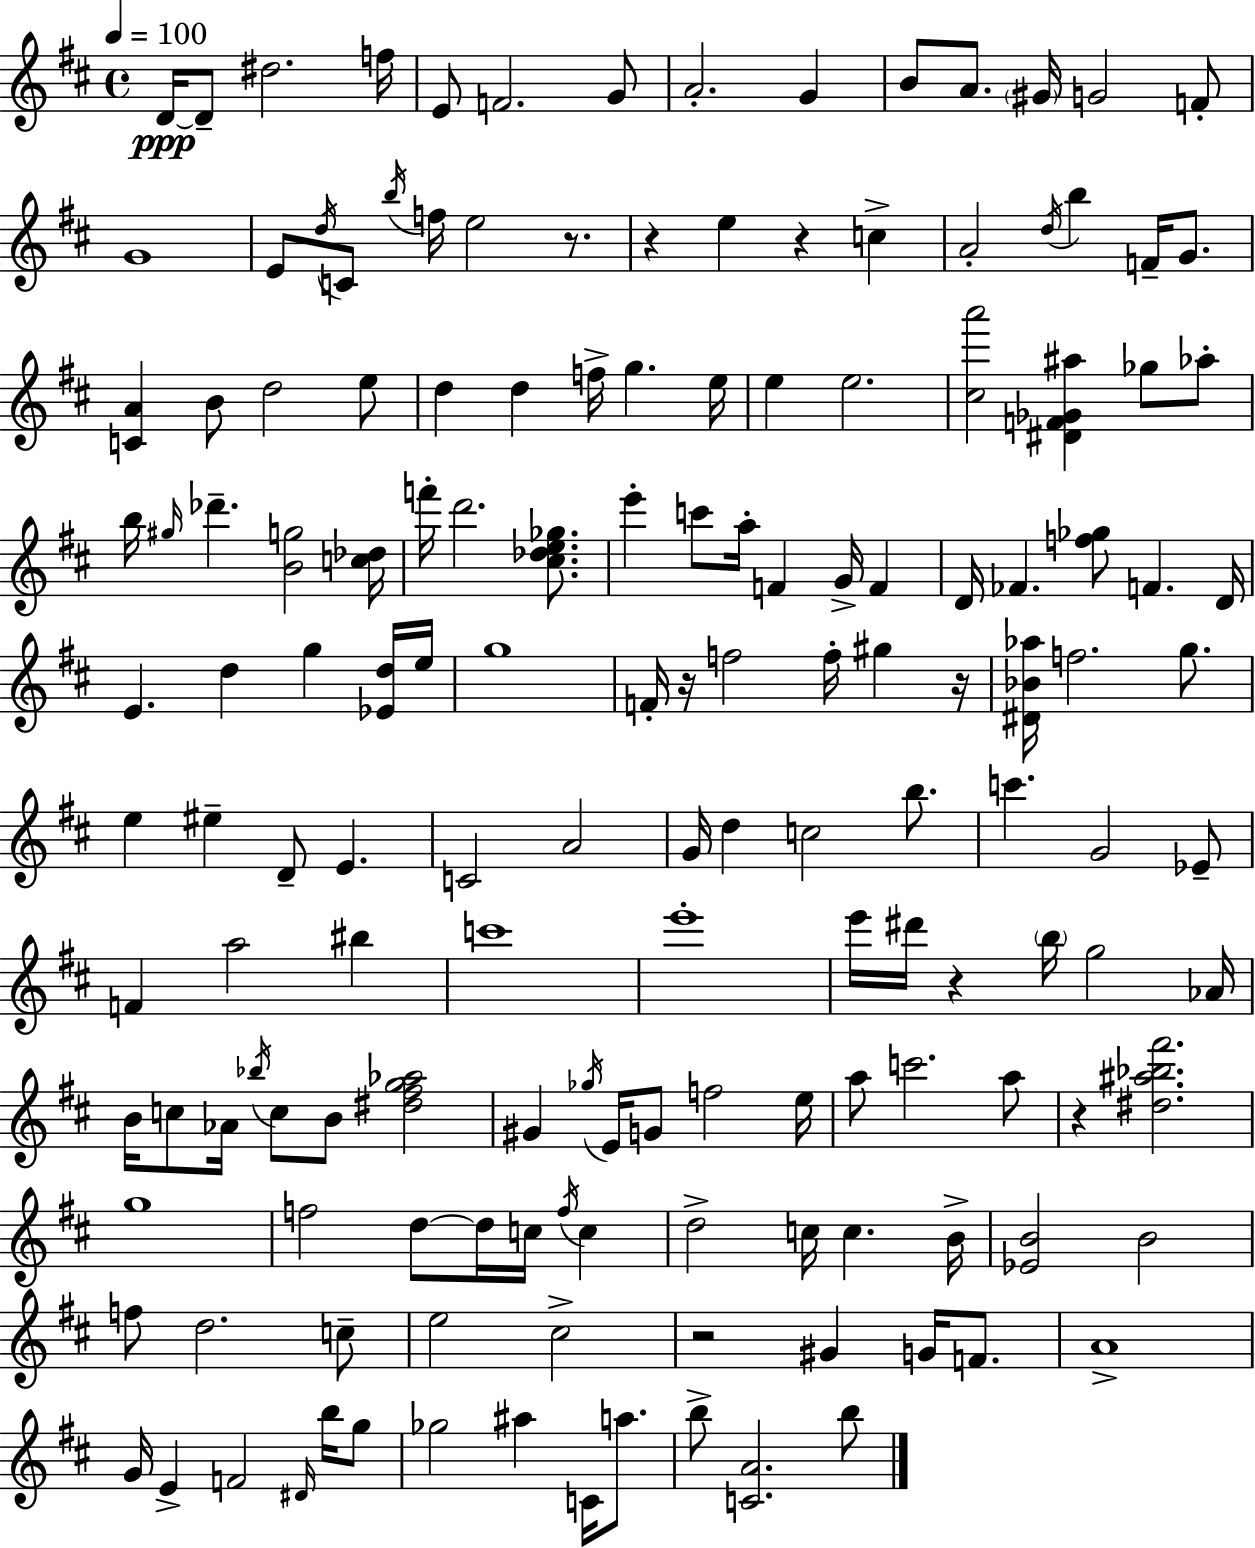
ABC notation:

X:1
T:
M:C
L:1/8
Q:1/4=100
K:D
!ppp!D/2- !tenuto!D ^d6 =f/2 | E =F6 G | .A6 G2 | B A3/2 ^G/2 =G4 .=F |
G8 | E {/d/2} =C {/b/2} =f/2 e4 z3/2 | z2 e2 z2 !accent!=c2 | .A4 {/d/2} b2 !tenuto!=F/2 G3/2 |
[=CA]2 B d4 e | d2 d2 !accent!=f/2 g3 e/2 | e2 e6 | [ca']4 [^D=F_G^a]2 _g ._a |
b/2 {^g/2} !tenuto!_d'3 [B=g]4 [=c_d]/2 | .=f'/2 d'6 [c_de_g]3/2 | .e'2 =c' .a/2 =F2 !accent!G/2 =F2 | D/2 _F3 [=f_g] =F3 D/2 |
E3 d2 g2 [_Ed]/2 =e/2 | g8 | .=F/2 z/2 =f4 .=f/2 ^g2 z/2 | [^D_B_a]/2 =f6 g3/2 |
e2 !tenuto!^e2 !tenuto!D =E3 | =C4 A4 | G/2 d2 =c4 b3/2 | =c'3 G4 !tenuto!_E |
=F2 a4 ^b2 | =c'8 | .e'8 | e'/2 ^d'/2 z2 b/2 g4 _A/2 |
B/2 =c _A/2 {/_b/2} =c =B [^dfg_a]4 | ^G2 {/_g/2} E/2 =G =f4 e/2 | a =c'6 a | z2 [^d^a_bf']6 |
g8 | =f4 d- d/2 =c/2 {/=f/2} =c2 | !accent!d4 =c/2 =c3 !accent!B/2 | [_EB]4 B4 |
=f d6 !tenuto!=c | e4 !accent!c4 | z4 ^G2 =G/2 =F3/2 | !accent!A8 |
G/2 !accent!E2 =F4 {^D/2} b/2 g | _g4 ^a2 =C/2 =a3/2 | !accent!b [=CA]6 b |]